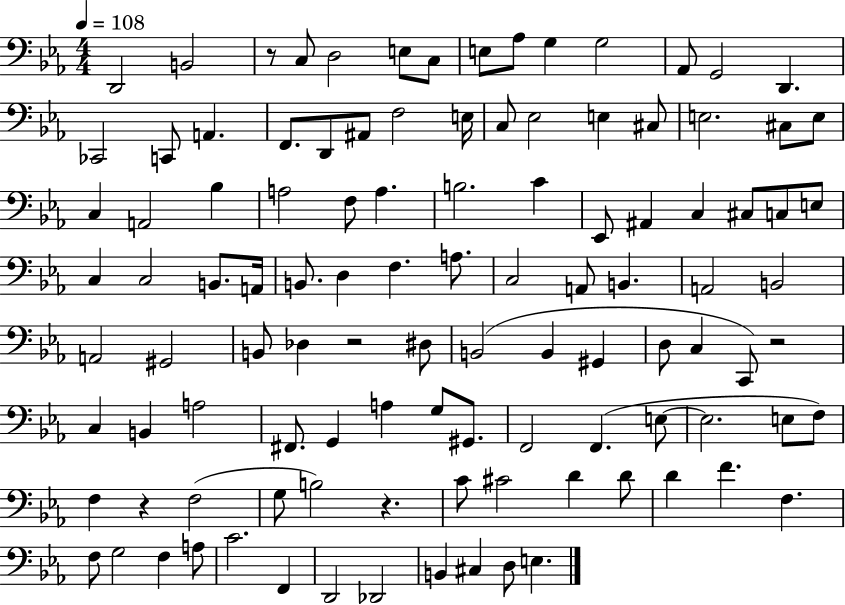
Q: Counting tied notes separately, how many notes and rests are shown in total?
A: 108